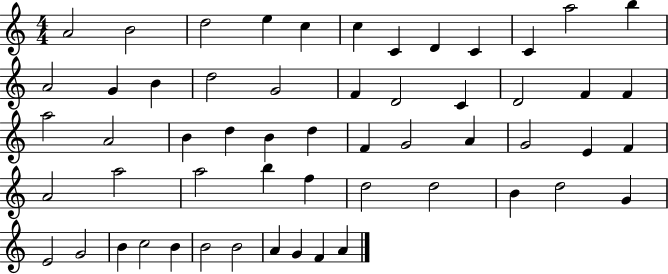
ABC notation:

X:1
T:
M:4/4
L:1/8
K:C
A4 B4 | d4 e2 c2 | c2 C2 D2 C2 | C2 a4 b2 |
A4 G2 B2 | d4 G4 | F2 D4 C2 | D4 F2 F2 |
a4 A4 | B2 d2 B2 d2 | F2 G4 A2 | G4 E2 F2 |
A4 a4 | a4 b2 f2 | d4 d4 | B2 d4 G2 |
E4 G4 | B2 c4 B2 | B4 B4 | A2 G2 F2 A2 |]